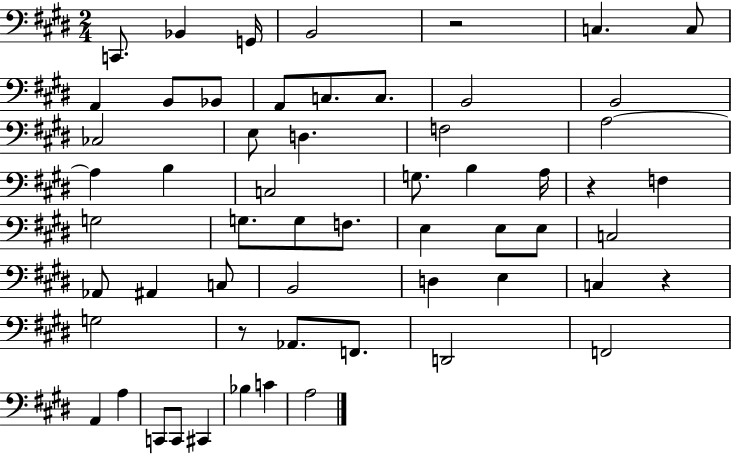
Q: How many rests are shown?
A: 4